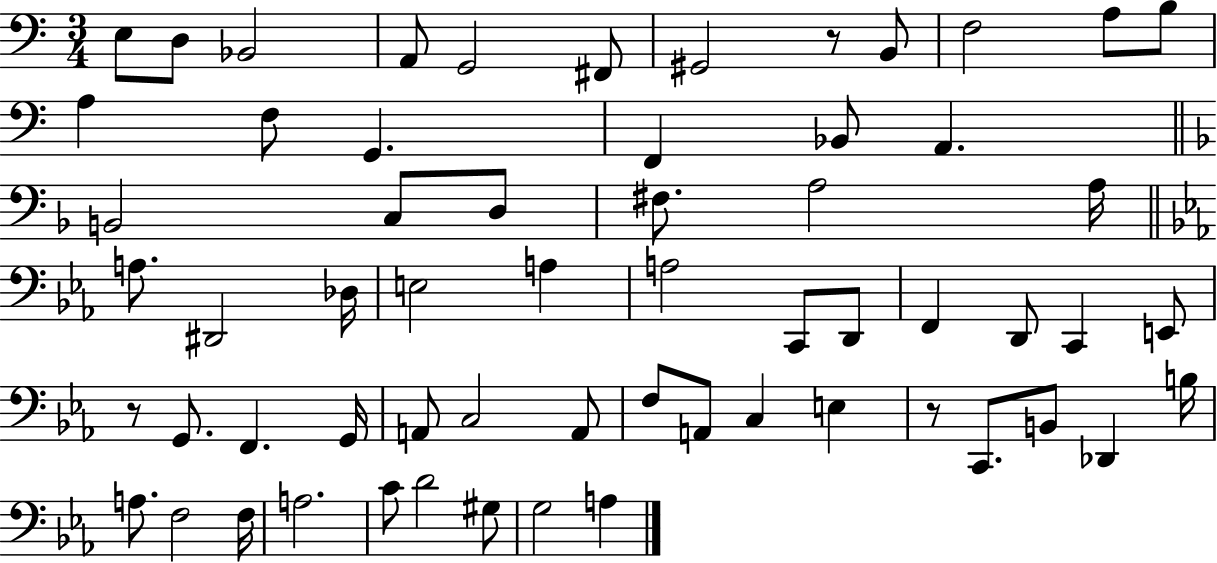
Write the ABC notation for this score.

X:1
T:
M:3/4
L:1/8
K:C clef=bass
E, D, _B,,4 | A,, G,,4 ^F,, | ^G,,4 z B,, | F,4 A, B, |
A,2 F, G,,3 | F,,2 _B,, A,,3 ||
K:F clef=bass
=B,,4 C, D, | ^F,3/2 A,4 A,/2 ||
K:Cm clef=bass
=A,3/2 ^D,,4 _D,/2 | =E,4 =A,2 | =A,4 C,, D,, | F,,2 D,, C,,2 =E,, |
z G,,3/2 F,,3 G,,/2 | =A,, C,4 =A,, | F, =A,, C,2 =E,2 | z C,,3/2 =B,, _D,,2 =B,/2 |
=A,3/2 F,4 F,/2 | =A,6 | C D4 ^G, | G,4 =A,2 |]